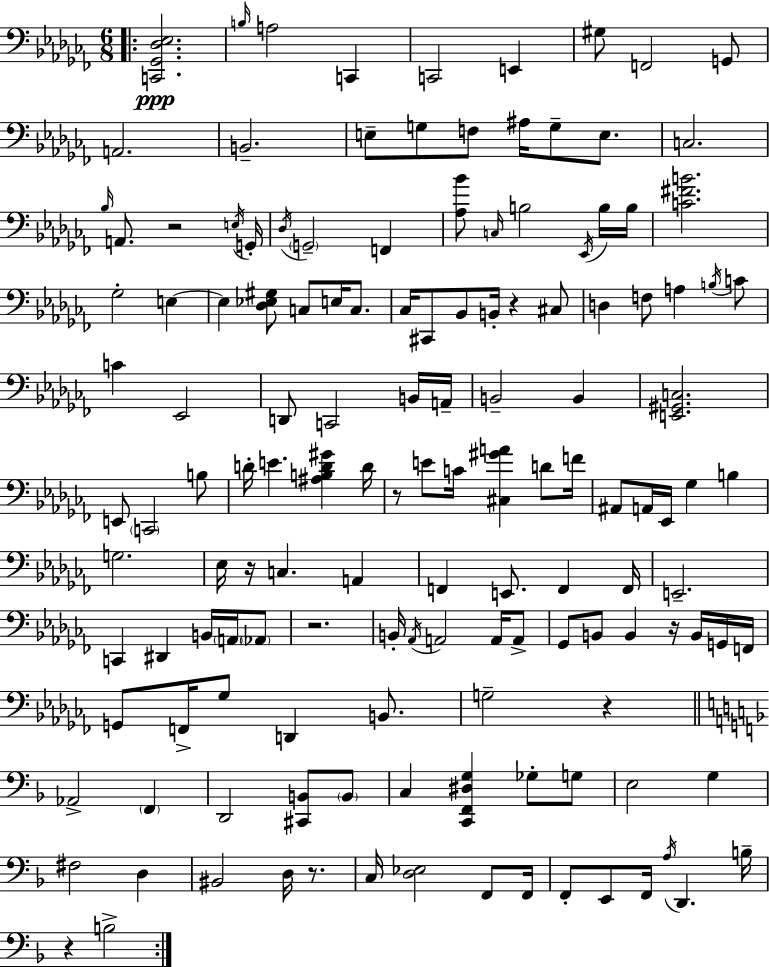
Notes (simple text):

[C2,Gb2,Db3,Eb3]/h. {B3/s} A3/h C2/q C2/h E2/q G#3/e F2/h G2/e A2/h. B2/h. E3/e G3/e F3/e A#3/s G3/e E3/e. C3/h. {Bb3/s} A2/e. R/h {E3/s} G2/s {Db3/s} G2/h F2/q [Ab3,Bb4]/e {C3/s} B3/h {Eb2/s} B3/s B3/s [C4,F#4,B4]/h. Gb3/h E3/q E3/q [Db3,Eb3,G#3]/e C3/e E3/s C3/e. Cb3/s C#2/e Bb2/e B2/s R/q C#3/e D3/q F3/e A3/q {B3/s} C4/e C4/q Eb2/h D2/e C2/h B2/s A2/s B2/h B2/q [E2,G#2,C3]/h. E2/e C2/h B3/e D4/s E4/q. [A#3,B3,D4,G#4]/q D4/s R/e E4/e C4/s [C#3,G#4,A4]/q D4/e F4/s A#2/e A2/s Eb2/s Gb3/q B3/q G3/h. Eb3/s R/s C3/q. A2/q F2/q E2/e. F2/q F2/s E2/h. C2/q D#2/q B2/s A2/s Ab2/e R/h. B2/s {Ab2/s} A2/h A2/s A2/e Gb2/e B2/e B2/q R/s B2/s G2/s F2/s G2/e F2/s Gb3/e D2/q B2/e. G3/h R/q Ab2/h F2/q D2/h [C#2,B2]/e B2/e C3/q [C2,F2,D#3,G3]/q Gb3/e G3/e E3/h G3/q F#3/h D3/q B#2/h D3/s R/e. C3/s [D3,Eb3]/h F2/e F2/s F2/e E2/e F2/s {A3/s} D2/q. B3/s R/q B3/h